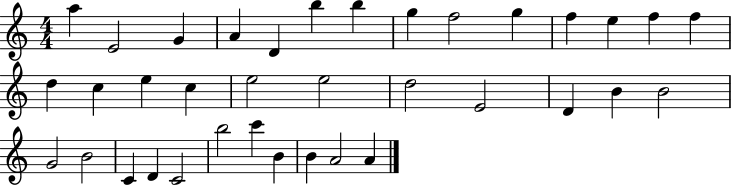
{
  \clef treble
  \numericTimeSignature
  \time 4/4
  \key c \major
  a''4 e'2 g'4 | a'4 d'4 b''4 b''4 | g''4 f''2 g''4 | f''4 e''4 f''4 f''4 | \break d''4 c''4 e''4 c''4 | e''2 e''2 | d''2 e'2 | d'4 b'4 b'2 | \break g'2 b'2 | c'4 d'4 c'2 | b''2 c'''4 b'4 | b'4 a'2 a'4 | \break \bar "|."
}